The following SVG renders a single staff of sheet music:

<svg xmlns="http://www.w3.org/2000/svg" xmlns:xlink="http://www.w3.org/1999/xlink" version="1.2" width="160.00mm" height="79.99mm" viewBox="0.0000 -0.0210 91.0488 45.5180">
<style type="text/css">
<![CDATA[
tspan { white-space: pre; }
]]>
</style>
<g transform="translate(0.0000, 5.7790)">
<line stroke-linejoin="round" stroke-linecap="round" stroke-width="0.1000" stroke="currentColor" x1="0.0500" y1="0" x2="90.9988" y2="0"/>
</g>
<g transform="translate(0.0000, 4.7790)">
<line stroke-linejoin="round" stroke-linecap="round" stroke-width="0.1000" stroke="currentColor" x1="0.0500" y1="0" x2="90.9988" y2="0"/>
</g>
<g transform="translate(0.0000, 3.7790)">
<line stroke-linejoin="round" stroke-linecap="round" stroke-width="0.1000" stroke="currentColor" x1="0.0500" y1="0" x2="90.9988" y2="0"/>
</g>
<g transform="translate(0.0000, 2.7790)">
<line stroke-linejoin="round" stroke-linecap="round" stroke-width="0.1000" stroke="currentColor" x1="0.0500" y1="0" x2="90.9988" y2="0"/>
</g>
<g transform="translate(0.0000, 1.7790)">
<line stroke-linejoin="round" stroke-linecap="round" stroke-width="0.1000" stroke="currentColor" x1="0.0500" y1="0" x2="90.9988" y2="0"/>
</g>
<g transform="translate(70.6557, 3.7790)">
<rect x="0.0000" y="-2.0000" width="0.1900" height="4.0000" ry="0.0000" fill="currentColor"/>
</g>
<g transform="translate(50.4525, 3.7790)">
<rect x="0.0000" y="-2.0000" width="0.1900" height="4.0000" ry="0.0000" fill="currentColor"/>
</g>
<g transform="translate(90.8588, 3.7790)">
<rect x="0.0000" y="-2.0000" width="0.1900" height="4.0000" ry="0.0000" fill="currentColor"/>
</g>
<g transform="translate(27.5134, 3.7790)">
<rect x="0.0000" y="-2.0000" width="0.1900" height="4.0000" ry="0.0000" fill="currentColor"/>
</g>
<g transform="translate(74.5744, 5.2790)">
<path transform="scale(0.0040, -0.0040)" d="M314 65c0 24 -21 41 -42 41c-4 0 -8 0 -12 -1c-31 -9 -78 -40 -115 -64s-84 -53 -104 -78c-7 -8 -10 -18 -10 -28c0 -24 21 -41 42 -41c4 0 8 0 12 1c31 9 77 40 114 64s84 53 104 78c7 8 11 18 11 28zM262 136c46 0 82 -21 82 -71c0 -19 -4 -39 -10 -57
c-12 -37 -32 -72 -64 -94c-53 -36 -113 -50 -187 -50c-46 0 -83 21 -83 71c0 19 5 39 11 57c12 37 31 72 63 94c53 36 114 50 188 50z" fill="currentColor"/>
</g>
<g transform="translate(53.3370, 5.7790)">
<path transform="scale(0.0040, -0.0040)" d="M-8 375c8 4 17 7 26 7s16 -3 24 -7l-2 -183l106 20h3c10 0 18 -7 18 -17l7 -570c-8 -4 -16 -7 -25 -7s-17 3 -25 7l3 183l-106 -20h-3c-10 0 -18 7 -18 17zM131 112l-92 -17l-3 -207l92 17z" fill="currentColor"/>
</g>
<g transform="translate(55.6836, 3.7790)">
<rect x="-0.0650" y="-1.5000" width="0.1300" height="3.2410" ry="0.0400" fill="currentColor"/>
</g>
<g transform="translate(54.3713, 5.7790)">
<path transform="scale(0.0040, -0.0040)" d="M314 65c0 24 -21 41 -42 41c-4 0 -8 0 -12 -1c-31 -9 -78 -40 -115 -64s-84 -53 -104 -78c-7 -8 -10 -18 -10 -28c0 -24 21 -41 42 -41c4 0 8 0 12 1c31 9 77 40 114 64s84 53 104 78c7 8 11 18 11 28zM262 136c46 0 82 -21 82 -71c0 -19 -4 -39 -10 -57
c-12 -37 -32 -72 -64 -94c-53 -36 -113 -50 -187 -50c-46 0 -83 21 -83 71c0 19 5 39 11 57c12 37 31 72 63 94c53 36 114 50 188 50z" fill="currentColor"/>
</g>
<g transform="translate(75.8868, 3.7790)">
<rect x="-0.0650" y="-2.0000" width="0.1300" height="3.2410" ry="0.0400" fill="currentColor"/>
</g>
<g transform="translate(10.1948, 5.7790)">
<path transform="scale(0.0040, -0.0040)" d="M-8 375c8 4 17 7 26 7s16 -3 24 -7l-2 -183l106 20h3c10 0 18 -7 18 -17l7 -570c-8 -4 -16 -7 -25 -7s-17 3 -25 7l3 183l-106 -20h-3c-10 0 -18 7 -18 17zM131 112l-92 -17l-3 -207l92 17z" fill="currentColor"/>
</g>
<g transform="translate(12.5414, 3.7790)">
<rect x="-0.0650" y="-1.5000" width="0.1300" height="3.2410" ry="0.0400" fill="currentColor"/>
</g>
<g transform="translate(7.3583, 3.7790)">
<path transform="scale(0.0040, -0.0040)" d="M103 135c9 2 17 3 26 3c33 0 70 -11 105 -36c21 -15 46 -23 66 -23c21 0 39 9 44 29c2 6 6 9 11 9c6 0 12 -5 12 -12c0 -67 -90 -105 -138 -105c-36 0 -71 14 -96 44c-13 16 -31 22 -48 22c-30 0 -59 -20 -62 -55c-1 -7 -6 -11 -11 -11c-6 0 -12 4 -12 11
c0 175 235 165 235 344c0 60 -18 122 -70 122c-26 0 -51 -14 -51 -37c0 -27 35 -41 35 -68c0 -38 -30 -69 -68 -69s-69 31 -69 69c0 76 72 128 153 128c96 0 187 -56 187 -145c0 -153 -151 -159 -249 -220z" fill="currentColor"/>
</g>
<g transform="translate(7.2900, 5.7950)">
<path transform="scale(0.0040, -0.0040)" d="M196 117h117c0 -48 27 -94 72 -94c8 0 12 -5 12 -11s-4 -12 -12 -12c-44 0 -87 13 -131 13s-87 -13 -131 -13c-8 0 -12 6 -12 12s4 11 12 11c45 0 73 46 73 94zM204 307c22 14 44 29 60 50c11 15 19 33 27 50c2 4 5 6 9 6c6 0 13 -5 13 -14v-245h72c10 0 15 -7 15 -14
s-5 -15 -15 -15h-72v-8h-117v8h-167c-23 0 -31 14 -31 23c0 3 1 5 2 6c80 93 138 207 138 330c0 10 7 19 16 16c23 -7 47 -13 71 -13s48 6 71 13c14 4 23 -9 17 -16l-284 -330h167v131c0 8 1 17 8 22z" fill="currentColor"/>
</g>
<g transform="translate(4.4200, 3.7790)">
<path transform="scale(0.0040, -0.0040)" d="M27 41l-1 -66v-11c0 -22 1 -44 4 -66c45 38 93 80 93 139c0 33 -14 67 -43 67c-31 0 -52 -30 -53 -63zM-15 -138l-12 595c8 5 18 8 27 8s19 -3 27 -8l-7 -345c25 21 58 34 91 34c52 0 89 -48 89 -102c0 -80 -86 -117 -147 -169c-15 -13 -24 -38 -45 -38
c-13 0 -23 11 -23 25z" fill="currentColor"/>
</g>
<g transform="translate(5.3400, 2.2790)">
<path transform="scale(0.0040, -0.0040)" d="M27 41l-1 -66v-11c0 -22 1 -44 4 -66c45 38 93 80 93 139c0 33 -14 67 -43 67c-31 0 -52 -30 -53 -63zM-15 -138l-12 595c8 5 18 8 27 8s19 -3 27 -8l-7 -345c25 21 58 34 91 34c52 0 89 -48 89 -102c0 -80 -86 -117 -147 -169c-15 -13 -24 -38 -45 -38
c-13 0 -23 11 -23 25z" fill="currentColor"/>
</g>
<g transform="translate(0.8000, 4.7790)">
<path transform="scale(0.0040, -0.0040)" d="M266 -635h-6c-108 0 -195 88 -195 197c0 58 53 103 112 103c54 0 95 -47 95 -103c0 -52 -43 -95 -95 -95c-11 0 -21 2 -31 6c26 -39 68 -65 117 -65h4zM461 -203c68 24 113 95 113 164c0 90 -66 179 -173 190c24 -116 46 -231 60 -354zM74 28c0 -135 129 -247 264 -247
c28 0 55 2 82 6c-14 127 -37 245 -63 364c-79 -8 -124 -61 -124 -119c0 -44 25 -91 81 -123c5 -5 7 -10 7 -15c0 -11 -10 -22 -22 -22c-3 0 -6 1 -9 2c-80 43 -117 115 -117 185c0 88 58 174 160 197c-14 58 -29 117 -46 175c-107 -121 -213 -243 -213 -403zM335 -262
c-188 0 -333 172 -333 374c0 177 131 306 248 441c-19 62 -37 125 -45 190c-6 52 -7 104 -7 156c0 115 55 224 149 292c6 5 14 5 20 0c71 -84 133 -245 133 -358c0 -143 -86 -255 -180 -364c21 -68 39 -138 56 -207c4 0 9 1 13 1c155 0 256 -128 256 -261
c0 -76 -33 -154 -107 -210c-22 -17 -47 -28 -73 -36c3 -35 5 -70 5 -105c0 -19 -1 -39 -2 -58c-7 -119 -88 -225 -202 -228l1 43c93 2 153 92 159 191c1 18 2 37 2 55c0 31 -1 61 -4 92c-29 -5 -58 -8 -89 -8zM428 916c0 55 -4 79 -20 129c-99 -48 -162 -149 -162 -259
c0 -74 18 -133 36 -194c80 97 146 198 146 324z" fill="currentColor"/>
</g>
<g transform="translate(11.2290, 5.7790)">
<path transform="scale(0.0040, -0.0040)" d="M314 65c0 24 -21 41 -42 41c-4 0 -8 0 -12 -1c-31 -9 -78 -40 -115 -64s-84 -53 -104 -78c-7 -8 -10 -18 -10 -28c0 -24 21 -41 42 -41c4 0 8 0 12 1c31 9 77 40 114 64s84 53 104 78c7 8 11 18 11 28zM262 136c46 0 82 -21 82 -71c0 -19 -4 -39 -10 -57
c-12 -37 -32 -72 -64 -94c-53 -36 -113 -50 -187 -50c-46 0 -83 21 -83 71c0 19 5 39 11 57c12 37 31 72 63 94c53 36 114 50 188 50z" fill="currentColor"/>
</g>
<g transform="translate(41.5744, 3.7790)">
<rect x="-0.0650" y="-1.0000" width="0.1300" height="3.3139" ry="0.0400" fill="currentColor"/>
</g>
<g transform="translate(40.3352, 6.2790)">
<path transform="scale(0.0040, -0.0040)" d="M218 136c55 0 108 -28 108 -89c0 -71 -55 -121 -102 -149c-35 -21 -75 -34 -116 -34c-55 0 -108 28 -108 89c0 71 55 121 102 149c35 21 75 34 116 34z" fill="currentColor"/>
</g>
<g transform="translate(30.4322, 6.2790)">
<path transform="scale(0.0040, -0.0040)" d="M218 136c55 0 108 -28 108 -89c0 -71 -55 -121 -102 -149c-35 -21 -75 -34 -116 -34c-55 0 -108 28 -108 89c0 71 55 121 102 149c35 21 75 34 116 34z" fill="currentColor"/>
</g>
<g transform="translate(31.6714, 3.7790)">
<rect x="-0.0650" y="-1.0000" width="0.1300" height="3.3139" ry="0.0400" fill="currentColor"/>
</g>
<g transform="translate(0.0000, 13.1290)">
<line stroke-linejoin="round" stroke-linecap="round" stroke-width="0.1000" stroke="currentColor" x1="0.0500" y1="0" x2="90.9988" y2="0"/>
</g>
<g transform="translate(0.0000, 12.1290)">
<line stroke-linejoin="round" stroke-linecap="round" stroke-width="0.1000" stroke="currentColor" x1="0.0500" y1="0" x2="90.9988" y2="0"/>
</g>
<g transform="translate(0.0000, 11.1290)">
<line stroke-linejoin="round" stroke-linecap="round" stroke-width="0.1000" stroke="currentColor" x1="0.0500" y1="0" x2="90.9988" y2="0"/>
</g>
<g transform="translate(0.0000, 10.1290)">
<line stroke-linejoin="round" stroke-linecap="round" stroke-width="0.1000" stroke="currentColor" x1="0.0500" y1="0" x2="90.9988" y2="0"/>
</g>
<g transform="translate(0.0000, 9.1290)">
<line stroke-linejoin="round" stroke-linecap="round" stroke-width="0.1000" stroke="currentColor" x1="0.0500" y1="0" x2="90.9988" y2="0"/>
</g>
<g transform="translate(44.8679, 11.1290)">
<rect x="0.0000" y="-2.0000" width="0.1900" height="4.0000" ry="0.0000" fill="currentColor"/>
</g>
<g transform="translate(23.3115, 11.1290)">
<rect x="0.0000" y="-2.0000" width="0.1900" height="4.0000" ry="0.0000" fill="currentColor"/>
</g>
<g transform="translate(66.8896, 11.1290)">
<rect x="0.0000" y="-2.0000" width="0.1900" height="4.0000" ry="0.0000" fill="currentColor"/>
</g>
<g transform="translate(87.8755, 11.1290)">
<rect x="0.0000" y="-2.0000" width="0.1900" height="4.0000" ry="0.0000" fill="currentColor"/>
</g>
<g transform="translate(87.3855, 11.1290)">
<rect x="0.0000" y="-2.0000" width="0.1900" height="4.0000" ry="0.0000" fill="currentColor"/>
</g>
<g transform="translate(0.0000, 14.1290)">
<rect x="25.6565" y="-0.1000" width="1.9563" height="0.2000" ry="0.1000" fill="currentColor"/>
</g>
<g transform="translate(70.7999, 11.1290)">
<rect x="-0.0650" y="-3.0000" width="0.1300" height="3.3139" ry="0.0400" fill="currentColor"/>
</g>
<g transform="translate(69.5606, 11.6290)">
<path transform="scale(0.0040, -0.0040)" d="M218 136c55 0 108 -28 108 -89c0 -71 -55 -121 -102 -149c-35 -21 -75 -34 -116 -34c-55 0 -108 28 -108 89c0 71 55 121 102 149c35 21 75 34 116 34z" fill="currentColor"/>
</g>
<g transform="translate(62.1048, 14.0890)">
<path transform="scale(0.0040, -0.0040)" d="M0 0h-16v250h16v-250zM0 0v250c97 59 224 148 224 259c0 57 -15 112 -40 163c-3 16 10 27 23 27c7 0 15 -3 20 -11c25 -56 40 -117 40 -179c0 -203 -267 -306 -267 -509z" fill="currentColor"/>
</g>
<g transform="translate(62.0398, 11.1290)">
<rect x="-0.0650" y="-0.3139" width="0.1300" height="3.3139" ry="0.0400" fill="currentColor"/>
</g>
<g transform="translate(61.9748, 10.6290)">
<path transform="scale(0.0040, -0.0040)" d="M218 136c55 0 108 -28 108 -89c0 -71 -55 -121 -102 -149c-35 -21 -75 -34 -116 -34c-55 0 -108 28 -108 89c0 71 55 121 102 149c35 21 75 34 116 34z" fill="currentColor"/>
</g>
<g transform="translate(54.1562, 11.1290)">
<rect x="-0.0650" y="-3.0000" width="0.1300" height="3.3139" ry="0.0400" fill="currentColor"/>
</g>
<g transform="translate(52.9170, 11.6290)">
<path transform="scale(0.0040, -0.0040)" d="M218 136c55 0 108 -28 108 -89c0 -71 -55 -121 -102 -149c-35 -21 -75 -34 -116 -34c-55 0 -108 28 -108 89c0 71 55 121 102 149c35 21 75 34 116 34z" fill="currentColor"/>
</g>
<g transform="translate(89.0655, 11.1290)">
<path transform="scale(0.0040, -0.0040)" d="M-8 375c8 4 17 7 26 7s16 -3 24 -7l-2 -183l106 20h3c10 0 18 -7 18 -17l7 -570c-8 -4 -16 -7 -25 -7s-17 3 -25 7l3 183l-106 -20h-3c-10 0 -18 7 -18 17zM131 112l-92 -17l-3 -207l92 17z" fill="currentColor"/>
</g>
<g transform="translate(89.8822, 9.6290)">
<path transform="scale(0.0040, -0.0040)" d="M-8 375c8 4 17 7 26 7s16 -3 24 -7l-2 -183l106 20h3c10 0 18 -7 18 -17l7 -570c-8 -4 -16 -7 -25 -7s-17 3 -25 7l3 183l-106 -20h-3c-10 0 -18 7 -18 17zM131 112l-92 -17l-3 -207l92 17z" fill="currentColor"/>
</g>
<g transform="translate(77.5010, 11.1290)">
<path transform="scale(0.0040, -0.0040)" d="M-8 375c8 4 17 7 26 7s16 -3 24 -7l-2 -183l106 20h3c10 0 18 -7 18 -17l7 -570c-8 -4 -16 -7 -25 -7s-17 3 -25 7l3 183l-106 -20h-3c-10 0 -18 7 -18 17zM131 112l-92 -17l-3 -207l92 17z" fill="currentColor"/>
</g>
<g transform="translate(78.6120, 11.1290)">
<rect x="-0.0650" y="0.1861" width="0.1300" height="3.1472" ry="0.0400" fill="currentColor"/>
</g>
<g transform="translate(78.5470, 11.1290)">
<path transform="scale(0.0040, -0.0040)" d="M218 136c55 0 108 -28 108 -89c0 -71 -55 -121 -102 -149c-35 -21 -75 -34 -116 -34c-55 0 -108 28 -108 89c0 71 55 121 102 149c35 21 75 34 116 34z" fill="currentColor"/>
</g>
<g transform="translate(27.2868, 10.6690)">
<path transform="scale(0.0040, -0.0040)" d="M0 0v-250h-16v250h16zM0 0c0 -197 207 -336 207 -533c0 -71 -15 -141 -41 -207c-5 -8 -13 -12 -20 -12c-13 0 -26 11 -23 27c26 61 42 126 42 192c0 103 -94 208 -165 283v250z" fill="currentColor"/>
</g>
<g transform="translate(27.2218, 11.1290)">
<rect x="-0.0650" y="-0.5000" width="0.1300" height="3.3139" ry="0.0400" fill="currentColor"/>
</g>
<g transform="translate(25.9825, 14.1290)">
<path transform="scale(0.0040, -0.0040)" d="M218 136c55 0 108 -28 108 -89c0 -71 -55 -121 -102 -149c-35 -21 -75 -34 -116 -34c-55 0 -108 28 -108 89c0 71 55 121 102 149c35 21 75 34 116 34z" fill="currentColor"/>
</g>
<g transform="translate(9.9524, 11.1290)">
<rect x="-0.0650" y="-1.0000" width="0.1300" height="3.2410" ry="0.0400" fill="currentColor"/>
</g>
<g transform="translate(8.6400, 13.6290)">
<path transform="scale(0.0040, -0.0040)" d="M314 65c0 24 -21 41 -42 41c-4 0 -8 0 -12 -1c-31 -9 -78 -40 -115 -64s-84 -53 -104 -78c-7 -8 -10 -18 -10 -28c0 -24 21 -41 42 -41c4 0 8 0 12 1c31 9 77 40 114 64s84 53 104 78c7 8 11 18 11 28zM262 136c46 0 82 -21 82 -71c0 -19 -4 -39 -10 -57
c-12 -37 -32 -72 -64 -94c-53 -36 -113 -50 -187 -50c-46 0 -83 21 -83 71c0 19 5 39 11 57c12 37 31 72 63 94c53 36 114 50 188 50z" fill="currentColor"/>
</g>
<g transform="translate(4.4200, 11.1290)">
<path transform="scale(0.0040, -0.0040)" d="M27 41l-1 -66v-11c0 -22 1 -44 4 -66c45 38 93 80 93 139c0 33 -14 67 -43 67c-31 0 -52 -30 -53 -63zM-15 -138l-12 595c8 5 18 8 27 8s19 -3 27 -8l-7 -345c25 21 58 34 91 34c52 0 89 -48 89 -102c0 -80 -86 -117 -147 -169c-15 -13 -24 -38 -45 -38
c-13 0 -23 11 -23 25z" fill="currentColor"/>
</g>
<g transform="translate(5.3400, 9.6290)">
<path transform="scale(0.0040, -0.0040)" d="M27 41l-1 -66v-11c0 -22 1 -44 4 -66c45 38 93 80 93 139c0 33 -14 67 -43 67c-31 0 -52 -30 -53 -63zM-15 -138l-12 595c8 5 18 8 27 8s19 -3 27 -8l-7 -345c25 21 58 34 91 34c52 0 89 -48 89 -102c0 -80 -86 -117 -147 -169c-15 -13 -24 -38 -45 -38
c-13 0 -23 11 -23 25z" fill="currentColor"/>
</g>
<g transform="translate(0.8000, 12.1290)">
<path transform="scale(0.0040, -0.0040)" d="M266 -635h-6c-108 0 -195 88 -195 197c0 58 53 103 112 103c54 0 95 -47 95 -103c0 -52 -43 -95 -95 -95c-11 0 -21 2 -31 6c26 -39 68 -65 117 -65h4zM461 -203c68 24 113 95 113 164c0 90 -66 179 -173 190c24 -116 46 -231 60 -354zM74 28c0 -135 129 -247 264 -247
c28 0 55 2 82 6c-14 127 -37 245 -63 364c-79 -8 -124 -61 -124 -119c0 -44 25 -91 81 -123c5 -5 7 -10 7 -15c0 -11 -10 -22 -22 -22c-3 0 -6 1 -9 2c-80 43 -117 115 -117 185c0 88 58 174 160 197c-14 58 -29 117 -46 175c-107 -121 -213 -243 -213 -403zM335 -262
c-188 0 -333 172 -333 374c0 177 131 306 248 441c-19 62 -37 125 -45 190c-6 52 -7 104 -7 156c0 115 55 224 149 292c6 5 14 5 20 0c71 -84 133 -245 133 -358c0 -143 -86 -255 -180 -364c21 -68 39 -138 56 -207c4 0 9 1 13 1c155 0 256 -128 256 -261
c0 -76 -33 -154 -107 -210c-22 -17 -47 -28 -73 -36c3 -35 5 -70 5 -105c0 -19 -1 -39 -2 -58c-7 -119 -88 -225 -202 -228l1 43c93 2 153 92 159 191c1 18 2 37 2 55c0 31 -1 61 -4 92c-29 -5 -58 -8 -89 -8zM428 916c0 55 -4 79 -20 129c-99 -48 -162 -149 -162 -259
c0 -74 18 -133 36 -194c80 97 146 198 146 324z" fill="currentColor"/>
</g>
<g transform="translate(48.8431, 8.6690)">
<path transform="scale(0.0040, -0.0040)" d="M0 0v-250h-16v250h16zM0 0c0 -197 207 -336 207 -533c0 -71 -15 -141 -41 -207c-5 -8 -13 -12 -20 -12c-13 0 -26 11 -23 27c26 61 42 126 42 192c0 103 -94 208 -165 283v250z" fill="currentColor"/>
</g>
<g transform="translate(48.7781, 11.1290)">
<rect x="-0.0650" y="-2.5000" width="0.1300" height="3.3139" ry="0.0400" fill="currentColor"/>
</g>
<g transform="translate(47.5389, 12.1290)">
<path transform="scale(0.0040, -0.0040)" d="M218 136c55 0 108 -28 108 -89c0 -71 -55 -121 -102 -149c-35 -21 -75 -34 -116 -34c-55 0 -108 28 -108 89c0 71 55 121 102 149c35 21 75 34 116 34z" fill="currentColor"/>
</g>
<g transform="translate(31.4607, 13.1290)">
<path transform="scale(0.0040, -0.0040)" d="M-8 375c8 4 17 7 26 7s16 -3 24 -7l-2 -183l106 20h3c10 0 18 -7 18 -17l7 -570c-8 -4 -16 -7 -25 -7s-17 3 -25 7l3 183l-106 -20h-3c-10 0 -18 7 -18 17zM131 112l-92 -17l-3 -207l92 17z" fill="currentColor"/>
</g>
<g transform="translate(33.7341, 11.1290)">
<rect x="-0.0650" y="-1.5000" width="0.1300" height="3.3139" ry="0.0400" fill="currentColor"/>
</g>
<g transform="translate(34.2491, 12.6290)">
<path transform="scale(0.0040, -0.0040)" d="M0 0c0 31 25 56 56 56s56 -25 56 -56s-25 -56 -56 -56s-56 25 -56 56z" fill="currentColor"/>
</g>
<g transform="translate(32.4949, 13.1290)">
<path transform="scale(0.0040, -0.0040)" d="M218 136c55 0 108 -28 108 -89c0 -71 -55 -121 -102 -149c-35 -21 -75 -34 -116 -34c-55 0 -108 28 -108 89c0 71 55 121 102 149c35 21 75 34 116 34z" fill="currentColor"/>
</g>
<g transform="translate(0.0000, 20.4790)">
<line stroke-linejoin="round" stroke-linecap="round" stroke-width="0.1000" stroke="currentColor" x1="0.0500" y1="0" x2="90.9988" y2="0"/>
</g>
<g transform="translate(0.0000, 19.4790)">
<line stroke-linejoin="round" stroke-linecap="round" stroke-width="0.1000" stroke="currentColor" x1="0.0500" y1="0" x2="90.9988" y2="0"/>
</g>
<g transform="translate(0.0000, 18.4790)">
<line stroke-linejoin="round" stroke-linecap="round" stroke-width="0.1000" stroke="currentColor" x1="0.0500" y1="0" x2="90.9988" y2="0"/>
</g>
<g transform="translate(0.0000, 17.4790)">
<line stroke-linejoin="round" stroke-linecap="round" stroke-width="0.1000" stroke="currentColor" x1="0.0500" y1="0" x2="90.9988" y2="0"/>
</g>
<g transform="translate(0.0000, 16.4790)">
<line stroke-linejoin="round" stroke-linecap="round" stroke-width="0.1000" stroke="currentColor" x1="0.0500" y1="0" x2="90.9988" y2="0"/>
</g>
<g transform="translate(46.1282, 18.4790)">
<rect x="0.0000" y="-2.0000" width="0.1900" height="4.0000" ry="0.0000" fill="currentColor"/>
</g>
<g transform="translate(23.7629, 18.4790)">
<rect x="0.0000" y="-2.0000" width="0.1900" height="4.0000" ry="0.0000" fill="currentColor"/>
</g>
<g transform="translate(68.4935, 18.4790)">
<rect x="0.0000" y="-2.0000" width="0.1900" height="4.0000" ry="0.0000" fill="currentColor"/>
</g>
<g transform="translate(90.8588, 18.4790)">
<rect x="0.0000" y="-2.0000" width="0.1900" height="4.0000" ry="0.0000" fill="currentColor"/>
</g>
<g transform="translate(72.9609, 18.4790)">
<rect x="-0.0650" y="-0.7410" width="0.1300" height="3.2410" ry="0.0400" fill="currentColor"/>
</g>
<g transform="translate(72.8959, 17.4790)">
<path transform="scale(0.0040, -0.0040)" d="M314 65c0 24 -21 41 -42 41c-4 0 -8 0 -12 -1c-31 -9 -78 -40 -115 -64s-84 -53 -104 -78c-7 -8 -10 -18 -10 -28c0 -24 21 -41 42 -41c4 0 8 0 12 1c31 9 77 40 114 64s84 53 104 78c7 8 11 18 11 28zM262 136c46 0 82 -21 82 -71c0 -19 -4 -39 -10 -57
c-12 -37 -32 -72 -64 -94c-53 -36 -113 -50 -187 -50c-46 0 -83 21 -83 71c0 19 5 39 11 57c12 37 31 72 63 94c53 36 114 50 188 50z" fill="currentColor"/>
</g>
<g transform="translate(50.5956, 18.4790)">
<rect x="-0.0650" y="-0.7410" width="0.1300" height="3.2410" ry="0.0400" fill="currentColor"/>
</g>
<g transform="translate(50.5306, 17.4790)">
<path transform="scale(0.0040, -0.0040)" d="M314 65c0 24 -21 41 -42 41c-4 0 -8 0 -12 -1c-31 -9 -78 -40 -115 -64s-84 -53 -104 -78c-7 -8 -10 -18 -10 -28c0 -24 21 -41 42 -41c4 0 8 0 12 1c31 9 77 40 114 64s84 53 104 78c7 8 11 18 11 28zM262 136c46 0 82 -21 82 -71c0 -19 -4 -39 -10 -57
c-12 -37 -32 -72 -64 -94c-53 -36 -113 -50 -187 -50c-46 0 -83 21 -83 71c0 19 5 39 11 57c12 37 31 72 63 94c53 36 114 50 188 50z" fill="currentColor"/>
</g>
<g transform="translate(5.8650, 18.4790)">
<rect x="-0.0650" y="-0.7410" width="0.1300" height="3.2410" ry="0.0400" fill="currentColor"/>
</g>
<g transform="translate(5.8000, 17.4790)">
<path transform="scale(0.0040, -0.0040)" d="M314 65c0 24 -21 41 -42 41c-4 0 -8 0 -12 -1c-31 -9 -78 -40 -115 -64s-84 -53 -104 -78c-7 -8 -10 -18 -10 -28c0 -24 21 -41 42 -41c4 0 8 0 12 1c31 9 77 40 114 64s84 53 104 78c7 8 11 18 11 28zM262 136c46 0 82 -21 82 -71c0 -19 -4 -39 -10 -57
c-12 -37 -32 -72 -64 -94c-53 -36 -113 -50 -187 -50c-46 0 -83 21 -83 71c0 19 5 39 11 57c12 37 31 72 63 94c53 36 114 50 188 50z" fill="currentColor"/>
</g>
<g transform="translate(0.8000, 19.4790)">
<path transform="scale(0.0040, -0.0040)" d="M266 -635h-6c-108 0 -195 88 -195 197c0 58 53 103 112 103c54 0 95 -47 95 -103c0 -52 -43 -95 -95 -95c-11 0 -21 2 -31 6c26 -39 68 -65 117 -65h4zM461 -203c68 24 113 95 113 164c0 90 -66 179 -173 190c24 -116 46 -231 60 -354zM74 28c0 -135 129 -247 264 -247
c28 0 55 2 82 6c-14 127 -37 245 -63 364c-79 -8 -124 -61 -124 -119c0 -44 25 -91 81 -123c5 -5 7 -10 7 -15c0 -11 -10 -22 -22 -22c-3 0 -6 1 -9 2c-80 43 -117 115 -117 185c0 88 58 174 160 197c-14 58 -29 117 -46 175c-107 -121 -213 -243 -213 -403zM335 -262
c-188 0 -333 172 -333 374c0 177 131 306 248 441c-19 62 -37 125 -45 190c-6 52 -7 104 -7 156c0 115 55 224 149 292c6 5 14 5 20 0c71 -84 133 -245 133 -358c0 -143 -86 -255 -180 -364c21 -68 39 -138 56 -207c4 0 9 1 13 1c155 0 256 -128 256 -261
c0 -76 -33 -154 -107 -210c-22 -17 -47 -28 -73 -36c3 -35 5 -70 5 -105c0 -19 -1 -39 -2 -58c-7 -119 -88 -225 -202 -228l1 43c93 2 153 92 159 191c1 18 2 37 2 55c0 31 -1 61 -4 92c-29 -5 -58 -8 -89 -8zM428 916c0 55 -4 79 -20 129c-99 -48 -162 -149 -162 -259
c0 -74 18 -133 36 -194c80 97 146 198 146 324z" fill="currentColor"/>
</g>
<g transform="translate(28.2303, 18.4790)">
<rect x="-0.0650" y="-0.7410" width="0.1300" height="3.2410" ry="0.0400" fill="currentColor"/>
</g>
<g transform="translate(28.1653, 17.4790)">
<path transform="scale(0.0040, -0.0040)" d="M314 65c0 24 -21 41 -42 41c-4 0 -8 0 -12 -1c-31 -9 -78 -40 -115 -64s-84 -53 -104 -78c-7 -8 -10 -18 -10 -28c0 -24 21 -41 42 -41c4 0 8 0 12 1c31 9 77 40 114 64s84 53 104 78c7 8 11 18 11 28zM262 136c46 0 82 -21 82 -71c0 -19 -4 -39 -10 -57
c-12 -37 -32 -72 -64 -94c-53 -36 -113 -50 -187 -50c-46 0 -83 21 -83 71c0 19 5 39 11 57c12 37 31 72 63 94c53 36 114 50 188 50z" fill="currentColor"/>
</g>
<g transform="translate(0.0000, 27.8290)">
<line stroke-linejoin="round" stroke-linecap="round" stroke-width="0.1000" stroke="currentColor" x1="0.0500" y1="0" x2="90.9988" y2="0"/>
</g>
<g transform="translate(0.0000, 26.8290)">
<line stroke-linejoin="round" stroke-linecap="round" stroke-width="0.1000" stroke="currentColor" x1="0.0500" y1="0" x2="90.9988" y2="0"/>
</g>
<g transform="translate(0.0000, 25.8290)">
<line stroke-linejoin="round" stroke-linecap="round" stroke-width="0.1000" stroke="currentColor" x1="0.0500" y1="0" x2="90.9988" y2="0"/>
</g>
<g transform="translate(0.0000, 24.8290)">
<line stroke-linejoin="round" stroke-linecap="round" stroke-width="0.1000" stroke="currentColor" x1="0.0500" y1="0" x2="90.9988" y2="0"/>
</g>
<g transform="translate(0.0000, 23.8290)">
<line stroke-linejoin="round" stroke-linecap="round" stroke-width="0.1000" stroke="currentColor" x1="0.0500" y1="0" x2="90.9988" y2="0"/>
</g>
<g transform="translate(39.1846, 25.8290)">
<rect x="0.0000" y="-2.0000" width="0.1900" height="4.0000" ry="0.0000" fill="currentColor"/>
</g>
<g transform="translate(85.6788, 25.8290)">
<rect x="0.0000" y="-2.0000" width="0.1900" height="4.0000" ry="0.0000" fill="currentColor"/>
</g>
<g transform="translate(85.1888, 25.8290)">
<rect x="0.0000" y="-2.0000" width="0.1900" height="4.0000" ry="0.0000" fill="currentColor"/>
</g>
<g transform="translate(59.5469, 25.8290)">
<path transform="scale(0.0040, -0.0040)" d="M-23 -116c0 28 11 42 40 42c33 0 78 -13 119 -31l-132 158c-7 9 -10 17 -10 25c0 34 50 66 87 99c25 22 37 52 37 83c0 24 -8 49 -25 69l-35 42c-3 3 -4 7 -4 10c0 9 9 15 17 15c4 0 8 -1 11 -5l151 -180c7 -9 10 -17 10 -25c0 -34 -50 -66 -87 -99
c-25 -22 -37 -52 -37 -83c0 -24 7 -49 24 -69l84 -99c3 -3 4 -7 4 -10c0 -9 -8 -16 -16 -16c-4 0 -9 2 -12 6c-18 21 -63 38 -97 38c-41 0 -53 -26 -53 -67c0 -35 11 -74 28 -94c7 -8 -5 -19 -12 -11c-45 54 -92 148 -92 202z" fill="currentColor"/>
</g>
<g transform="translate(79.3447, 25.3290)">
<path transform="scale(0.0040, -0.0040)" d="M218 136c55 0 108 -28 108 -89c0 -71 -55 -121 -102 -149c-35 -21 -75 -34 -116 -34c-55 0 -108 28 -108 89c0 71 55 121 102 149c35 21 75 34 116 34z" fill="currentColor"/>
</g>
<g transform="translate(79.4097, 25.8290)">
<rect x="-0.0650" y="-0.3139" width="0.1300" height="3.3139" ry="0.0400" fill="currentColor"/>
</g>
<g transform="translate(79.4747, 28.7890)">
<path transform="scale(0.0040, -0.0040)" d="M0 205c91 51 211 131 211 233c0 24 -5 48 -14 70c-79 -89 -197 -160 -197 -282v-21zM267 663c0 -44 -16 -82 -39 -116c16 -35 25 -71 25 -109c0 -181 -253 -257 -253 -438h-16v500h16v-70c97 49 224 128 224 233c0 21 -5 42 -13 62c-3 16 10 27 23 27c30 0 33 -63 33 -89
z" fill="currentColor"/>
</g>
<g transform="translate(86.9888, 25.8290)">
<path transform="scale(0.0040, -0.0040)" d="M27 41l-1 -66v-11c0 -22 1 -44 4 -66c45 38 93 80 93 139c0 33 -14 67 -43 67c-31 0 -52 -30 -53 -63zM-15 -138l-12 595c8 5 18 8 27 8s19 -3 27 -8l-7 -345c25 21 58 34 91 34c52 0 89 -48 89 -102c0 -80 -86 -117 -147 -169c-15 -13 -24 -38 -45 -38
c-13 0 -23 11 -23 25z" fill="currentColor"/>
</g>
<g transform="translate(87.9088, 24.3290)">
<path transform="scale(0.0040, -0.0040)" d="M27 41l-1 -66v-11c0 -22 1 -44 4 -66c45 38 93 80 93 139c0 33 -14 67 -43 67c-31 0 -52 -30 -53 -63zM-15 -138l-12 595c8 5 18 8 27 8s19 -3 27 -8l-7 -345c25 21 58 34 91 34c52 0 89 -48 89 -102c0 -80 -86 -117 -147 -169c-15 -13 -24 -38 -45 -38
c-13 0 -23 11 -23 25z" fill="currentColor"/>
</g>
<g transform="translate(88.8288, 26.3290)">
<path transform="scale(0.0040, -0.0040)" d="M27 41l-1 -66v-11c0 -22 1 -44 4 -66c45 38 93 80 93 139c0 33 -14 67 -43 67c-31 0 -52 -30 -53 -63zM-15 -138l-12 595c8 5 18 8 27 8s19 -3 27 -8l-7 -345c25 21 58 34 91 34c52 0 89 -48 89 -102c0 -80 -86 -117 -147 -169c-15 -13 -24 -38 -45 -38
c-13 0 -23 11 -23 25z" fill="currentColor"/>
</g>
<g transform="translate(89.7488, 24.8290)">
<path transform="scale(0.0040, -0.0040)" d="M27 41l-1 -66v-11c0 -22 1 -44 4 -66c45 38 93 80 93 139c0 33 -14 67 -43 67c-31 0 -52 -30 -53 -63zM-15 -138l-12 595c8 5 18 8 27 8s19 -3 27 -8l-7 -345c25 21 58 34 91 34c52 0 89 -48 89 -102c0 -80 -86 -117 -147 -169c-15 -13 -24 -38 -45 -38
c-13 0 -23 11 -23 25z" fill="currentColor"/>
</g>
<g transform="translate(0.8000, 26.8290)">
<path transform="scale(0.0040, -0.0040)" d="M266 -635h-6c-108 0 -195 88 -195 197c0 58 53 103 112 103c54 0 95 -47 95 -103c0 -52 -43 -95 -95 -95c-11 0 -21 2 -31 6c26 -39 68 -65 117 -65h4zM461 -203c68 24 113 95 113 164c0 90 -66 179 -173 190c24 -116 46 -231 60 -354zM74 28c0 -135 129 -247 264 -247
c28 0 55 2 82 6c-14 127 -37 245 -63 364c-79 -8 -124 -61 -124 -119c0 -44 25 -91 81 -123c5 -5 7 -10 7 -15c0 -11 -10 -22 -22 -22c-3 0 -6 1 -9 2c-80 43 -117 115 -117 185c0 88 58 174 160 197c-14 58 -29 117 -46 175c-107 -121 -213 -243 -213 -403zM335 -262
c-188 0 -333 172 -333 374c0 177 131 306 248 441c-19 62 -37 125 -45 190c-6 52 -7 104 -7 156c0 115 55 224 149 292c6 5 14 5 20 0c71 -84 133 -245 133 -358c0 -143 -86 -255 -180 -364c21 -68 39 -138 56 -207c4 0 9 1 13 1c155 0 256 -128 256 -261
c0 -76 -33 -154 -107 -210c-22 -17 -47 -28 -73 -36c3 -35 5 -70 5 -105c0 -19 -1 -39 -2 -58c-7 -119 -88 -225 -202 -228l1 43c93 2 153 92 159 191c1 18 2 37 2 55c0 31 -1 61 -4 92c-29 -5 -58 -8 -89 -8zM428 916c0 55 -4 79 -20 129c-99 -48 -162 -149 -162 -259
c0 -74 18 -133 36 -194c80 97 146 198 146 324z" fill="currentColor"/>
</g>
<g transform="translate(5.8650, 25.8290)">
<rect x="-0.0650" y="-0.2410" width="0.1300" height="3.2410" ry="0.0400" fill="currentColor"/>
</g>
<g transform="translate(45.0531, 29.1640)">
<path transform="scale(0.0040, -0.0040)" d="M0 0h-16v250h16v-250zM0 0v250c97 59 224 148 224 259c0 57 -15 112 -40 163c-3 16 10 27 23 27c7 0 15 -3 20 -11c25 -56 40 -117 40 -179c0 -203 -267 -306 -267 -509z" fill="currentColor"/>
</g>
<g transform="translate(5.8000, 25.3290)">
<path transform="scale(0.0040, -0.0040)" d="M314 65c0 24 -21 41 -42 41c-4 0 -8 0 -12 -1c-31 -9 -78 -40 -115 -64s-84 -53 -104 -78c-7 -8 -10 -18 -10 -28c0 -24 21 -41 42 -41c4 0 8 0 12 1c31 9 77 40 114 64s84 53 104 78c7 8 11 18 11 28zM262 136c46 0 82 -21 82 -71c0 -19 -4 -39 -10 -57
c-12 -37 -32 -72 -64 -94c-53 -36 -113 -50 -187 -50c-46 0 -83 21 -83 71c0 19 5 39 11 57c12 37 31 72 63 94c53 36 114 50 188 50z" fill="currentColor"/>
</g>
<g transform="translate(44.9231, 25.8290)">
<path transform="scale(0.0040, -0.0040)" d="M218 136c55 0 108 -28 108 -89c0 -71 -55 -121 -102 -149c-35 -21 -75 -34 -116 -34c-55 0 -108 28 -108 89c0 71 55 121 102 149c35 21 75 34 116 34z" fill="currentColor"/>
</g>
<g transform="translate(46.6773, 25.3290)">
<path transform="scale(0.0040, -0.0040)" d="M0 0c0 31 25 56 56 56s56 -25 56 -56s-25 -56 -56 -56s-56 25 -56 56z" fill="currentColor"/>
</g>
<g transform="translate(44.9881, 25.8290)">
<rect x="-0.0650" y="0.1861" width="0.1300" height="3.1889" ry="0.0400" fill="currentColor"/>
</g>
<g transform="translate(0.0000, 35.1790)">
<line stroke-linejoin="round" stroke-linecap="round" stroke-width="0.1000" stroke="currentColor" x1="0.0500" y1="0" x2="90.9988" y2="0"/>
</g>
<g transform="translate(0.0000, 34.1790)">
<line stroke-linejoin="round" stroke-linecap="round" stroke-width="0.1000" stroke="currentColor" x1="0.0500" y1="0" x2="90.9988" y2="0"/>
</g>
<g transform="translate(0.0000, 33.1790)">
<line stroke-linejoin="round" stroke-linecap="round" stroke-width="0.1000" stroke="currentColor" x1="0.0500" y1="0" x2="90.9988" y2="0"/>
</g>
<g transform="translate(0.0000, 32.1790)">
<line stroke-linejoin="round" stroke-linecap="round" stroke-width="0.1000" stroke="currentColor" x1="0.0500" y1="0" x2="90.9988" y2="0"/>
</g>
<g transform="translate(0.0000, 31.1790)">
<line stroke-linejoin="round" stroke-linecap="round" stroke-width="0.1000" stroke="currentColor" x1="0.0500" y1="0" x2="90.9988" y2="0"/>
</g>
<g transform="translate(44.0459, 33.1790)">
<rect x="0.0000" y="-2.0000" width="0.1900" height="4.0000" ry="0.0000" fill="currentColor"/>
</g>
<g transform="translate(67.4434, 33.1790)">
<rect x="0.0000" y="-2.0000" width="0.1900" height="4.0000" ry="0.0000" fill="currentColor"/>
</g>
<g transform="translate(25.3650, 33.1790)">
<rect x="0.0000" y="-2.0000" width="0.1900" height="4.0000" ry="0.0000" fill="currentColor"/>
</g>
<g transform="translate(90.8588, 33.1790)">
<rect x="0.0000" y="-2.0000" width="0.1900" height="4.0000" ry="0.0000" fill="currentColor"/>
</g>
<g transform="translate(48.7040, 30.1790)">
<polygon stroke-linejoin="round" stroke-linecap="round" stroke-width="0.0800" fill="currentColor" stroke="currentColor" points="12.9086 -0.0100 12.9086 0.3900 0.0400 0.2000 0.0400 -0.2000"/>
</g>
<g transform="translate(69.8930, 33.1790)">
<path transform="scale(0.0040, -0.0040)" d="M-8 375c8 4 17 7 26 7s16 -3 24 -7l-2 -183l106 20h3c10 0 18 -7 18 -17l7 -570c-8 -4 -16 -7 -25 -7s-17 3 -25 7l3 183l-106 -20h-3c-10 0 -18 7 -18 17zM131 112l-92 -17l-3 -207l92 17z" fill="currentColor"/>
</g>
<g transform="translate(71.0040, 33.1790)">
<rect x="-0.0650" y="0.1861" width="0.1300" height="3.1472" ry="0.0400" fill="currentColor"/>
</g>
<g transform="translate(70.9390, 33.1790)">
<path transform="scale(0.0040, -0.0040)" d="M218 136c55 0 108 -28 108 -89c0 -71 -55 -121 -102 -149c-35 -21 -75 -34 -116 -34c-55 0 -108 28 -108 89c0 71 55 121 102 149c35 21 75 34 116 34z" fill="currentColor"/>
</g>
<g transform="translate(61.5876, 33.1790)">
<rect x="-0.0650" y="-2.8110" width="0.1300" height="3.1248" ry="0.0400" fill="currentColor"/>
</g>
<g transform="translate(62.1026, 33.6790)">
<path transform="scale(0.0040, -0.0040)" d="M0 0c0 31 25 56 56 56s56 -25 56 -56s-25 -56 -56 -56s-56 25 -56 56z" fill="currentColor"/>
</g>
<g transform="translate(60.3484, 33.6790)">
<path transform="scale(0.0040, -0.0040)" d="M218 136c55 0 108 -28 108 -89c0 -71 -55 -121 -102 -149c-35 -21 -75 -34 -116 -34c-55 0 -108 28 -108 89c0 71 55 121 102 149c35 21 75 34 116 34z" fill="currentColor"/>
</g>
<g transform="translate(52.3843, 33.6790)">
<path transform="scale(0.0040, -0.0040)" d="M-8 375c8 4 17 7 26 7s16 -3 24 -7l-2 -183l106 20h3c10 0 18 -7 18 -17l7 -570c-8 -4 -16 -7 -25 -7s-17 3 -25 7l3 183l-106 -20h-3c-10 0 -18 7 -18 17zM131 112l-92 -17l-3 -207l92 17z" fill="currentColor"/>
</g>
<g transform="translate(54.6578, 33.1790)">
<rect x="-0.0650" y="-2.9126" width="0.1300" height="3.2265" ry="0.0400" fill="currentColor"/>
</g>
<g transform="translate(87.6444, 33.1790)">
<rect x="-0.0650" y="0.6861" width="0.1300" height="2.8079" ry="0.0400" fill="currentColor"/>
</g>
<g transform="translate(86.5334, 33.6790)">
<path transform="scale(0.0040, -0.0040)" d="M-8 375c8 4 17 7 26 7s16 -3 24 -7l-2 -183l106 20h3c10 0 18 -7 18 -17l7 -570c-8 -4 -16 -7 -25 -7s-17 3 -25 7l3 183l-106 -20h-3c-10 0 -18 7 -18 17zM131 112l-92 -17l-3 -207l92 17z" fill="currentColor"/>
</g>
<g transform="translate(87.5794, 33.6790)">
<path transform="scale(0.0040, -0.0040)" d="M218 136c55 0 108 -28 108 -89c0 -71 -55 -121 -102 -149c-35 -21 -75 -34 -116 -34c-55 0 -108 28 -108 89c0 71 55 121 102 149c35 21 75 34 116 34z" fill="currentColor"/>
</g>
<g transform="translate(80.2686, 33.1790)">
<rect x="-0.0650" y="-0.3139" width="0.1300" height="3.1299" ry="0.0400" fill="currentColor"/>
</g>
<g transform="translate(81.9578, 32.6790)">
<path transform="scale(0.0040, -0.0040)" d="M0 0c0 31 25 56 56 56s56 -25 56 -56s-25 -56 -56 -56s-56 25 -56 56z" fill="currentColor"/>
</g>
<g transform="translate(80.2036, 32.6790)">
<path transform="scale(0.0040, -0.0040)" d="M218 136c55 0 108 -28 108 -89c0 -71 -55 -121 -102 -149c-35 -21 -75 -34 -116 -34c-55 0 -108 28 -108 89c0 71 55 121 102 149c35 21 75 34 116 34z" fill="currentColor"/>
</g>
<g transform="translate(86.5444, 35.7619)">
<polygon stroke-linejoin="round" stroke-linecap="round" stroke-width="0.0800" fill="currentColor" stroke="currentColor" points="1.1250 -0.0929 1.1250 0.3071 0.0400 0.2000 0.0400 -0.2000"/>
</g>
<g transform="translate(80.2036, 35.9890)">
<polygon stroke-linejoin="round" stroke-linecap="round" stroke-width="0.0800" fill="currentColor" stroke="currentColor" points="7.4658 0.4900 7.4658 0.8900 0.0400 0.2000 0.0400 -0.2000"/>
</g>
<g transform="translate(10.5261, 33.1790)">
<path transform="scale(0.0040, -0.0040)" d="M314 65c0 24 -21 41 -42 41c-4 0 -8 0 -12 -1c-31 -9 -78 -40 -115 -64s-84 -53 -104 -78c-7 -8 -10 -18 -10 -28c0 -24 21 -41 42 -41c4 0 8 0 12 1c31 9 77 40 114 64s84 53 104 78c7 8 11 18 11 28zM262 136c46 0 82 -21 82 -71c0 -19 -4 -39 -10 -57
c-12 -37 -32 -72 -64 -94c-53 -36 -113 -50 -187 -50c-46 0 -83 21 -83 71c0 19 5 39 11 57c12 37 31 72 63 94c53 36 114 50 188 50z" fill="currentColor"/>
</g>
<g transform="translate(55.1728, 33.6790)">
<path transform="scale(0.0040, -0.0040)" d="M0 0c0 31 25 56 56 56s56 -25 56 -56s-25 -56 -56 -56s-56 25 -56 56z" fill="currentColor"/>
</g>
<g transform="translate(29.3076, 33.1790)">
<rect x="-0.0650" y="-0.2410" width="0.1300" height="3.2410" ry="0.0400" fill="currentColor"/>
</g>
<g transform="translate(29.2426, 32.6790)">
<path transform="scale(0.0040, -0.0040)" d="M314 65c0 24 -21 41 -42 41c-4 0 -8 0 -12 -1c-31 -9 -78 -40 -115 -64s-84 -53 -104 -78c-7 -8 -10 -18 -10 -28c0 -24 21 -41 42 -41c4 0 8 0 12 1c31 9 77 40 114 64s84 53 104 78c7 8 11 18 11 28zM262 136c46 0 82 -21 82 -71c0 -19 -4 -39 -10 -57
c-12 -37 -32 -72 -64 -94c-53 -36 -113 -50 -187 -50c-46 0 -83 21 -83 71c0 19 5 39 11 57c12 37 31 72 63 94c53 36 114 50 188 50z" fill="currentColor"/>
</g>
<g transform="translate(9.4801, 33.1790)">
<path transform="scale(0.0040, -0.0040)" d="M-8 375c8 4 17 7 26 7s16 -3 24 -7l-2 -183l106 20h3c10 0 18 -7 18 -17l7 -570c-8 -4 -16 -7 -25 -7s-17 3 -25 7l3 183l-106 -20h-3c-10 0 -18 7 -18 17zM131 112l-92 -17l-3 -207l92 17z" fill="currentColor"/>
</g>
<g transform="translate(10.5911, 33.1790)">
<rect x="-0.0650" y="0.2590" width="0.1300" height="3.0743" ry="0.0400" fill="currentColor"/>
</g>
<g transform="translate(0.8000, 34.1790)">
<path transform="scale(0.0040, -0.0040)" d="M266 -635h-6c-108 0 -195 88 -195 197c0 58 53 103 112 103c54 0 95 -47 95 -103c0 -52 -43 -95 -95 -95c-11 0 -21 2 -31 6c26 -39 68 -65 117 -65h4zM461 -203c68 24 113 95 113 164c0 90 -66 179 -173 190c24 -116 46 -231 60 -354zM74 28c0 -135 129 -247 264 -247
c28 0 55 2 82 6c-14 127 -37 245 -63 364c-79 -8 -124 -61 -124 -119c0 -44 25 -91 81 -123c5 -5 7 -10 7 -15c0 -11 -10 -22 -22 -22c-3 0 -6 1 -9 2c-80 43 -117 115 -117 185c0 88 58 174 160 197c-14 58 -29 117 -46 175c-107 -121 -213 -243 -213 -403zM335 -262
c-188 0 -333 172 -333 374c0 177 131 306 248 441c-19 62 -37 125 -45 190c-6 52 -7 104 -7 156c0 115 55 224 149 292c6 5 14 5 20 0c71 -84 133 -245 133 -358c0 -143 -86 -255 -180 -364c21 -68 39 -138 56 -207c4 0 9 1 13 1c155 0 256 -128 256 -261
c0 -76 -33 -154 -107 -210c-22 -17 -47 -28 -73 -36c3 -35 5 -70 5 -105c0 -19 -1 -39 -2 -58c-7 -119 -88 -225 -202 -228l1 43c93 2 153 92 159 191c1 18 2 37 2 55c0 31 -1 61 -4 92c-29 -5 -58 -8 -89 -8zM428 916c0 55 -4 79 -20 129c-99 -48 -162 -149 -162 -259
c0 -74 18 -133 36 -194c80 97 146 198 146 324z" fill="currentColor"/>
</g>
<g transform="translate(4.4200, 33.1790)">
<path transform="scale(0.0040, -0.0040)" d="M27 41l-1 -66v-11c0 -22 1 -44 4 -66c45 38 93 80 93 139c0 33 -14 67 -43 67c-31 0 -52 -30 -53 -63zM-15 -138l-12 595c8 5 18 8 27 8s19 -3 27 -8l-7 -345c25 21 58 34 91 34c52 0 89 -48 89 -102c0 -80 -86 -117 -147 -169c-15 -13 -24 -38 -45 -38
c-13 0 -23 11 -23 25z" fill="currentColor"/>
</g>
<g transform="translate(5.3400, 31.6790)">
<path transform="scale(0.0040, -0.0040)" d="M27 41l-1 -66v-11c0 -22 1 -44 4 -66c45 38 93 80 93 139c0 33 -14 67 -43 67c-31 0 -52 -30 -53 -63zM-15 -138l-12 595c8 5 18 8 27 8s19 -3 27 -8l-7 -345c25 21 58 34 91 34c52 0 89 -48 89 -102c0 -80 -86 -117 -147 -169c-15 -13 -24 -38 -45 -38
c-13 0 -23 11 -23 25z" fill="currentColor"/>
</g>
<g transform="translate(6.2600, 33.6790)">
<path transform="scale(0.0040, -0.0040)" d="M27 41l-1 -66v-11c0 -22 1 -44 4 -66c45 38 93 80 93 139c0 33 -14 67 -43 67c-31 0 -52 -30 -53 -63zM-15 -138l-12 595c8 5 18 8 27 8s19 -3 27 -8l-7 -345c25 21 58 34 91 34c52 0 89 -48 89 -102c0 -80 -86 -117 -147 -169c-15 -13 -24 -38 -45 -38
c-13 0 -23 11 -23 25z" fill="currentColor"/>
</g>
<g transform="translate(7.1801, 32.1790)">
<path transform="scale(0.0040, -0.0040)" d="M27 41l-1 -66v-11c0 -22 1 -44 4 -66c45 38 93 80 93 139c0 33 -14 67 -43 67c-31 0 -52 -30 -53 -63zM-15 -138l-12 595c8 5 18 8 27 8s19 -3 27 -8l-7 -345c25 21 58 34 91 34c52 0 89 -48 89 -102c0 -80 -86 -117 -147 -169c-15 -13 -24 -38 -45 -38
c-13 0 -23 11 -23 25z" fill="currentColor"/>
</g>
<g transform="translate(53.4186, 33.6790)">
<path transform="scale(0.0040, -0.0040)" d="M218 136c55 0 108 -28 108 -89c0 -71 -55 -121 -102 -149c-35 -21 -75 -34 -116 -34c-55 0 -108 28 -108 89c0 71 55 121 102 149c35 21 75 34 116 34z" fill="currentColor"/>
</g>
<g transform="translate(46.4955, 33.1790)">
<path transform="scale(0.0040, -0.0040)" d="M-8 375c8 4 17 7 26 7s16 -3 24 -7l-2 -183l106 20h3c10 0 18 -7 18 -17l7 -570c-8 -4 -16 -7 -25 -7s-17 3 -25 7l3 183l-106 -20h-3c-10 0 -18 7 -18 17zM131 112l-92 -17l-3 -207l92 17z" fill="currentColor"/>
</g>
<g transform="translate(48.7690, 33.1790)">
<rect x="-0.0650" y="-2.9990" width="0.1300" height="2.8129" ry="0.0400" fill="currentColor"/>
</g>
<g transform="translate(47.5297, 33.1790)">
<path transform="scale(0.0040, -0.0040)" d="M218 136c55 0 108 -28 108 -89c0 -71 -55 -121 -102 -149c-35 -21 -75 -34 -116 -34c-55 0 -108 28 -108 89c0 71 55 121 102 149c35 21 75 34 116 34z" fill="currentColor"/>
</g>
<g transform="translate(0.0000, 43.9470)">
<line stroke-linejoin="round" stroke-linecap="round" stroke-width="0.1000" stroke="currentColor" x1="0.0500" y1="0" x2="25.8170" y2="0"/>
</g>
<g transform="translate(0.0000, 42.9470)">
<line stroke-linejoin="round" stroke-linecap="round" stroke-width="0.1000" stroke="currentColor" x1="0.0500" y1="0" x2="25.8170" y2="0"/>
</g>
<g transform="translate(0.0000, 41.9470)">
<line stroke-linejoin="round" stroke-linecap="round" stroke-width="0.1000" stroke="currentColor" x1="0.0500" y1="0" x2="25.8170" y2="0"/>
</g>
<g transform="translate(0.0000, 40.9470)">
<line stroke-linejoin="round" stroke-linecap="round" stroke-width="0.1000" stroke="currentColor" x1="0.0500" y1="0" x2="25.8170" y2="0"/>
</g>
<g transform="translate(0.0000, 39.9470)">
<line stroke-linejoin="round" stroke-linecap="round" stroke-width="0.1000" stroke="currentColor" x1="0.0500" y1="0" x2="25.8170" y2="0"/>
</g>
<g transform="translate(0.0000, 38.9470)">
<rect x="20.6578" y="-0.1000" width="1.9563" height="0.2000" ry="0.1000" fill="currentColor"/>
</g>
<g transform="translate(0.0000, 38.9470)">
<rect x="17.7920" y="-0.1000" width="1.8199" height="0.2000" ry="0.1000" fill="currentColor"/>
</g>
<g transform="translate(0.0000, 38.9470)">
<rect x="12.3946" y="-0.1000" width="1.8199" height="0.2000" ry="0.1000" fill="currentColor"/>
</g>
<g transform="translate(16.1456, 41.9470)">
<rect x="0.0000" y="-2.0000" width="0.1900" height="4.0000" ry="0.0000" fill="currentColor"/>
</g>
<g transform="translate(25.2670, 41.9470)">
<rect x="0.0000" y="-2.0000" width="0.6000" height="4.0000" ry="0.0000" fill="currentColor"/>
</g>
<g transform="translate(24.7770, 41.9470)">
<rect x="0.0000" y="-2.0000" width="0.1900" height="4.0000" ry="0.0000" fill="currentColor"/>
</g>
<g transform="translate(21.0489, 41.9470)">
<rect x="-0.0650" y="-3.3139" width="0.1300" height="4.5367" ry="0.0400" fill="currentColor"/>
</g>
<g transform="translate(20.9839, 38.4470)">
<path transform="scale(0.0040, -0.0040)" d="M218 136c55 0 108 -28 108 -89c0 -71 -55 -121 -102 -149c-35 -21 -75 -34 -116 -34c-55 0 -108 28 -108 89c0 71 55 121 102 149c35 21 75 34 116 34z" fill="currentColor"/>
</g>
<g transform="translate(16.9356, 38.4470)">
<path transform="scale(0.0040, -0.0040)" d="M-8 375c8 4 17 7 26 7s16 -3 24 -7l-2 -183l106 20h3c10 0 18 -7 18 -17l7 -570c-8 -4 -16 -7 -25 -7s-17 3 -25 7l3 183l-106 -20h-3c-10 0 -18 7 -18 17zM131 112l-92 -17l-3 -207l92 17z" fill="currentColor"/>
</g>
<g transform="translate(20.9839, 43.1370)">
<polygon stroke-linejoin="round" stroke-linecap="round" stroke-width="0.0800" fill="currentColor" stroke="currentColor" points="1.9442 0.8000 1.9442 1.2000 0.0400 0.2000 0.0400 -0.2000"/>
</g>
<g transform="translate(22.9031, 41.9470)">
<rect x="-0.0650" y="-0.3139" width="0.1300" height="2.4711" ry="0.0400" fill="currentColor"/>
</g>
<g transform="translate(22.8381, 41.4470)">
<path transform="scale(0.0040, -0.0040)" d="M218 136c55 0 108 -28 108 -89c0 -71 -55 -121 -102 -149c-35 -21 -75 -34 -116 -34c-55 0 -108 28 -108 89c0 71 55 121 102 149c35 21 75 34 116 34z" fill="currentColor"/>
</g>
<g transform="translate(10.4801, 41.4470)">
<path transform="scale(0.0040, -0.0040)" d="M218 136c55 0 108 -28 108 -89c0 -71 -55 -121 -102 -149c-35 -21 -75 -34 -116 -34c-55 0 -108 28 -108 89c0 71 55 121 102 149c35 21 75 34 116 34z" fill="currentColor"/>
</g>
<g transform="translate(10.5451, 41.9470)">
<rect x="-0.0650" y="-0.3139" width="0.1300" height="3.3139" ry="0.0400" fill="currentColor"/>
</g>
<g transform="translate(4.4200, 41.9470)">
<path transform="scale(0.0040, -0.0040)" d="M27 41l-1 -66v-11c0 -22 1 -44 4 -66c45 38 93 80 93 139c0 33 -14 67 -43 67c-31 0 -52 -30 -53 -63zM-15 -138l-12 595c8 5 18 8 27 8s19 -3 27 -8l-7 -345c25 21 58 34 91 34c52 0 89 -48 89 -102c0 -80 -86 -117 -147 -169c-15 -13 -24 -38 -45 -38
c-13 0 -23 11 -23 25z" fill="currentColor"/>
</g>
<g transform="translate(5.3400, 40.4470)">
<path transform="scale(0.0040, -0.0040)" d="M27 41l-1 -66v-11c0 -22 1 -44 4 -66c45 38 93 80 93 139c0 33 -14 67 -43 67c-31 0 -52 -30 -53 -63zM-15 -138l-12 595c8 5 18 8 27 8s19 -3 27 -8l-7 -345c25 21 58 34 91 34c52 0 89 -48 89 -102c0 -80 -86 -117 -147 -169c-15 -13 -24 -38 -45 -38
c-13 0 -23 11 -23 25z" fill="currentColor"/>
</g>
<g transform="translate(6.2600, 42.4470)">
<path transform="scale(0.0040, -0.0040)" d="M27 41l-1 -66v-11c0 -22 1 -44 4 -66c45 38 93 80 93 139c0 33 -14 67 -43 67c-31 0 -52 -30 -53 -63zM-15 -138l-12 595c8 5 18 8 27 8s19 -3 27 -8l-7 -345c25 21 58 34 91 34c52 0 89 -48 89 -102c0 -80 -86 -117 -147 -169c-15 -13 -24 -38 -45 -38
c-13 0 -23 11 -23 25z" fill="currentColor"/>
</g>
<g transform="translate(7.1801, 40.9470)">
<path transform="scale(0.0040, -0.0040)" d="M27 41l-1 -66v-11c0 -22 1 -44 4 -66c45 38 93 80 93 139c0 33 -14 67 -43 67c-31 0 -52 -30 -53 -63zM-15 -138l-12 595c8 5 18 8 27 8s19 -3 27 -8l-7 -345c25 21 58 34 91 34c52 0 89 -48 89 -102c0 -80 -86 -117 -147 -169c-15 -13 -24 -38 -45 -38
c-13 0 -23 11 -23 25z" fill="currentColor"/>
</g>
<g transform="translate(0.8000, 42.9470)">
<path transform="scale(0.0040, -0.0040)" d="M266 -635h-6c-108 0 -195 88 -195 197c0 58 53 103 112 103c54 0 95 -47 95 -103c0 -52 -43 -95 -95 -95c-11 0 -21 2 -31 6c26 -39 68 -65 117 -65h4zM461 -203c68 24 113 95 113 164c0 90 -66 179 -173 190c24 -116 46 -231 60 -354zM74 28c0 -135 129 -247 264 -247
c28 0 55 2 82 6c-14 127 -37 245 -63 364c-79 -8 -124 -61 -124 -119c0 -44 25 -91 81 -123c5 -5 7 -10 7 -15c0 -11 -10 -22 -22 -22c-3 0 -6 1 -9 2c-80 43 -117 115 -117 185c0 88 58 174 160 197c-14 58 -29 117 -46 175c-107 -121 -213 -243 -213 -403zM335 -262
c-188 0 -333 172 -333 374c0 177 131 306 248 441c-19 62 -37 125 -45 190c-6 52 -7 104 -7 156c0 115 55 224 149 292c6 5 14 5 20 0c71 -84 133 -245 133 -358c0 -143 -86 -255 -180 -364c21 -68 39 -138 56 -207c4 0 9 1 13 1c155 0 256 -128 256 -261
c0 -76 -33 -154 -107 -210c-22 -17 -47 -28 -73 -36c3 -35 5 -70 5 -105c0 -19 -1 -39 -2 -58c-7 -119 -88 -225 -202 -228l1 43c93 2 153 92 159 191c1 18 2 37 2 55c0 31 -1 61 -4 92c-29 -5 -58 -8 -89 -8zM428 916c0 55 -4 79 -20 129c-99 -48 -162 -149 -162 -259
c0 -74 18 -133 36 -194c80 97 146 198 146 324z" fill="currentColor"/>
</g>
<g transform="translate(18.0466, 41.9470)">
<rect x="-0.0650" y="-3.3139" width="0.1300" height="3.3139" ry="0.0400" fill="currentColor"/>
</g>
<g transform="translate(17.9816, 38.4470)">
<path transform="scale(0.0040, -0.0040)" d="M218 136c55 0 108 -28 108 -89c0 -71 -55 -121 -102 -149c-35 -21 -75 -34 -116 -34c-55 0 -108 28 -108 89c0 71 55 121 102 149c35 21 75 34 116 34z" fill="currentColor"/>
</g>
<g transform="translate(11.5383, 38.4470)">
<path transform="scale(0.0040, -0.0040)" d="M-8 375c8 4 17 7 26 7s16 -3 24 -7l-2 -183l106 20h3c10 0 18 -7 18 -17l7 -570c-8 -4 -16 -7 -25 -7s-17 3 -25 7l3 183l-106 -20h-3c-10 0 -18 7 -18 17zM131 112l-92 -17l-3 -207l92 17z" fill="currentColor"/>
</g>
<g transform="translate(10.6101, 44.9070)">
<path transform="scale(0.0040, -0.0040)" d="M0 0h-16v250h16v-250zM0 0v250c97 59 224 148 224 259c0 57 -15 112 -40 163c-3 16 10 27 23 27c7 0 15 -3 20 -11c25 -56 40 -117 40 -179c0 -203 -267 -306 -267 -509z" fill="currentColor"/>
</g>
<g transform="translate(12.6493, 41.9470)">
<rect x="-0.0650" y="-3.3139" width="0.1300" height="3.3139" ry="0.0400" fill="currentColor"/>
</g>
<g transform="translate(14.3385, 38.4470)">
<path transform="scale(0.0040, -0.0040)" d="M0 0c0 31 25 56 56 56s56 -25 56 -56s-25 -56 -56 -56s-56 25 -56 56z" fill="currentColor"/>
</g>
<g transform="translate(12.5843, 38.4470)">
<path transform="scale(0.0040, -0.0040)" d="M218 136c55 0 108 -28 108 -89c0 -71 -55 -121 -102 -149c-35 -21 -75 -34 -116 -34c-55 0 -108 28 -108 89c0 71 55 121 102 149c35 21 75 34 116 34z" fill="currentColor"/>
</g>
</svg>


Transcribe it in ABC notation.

X:1
T:
M:2/4
L:1/8
K:Bb
=E4 | D2 D2 | =E4 | F4 |
D4 | C =E3 | G A2 c | A2 =B2 ||
K:C
d4 | d4 | d4 | d4 |
c4 | B3/2 z2 c/2 ||
K:Fm
=B4 | c4 | =B =A3/2 =A3/2 | =B2 c3/2 =A/2 |
c =b3 | =b2 =b c |]